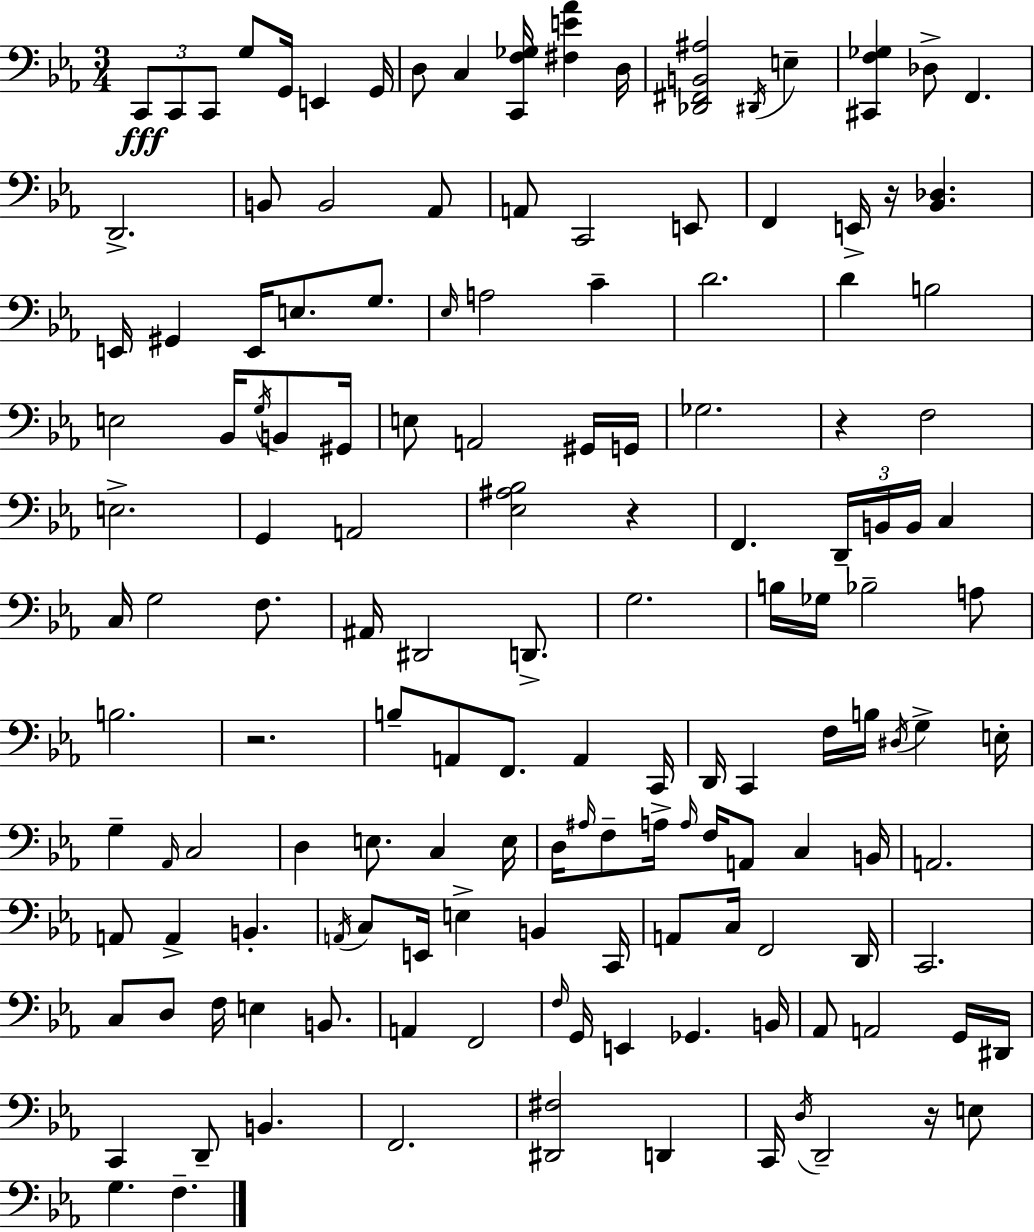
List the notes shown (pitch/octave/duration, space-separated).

3(C2/e C2/e C2/e) G3/e G2/s E2/q G2/s D3/e C3/q [C2,F3,Gb3]/s [F#3,E4,Ab4]/q D3/s [Db2,F#2,B2,A#3]/h {D#2/s} E3/q [C#2,F3,Gb3]/q Db3/e F2/q. D2/h. B2/e B2/h Ab2/e A2/e C2/h E2/e F2/q E2/s R/s [Bb2,Db3]/q. E2/s G#2/q E2/s E3/e. G3/e. {Eb3/s} A3/h C4/q D4/h. D4/q B3/h E3/h Bb2/s {G3/s} B2/e G#2/s E3/e A2/h G#2/s G2/s Gb3/h. R/q F3/h E3/h. G2/q A2/h [Eb3,A#3,Bb3]/h R/q F2/q. 3(D2/s B2/s B2/s) C3/q C3/s G3/h F3/e. A#2/s D#2/h D2/e. G3/h. B3/s Gb3/s Bb3/h A3/e B3/h. R/h. B3/e A2/e F2/e. A2/q C2/s D2/s C2/q F3/s B3/s {D#3/s} G3/q E3/s G3/q {Ab2/s} C3/h D3/q E3/e. C3/q E3/s D3/s {A#3/s} F3/e A3/s {A3/s} F3/s A2/e C3/q B2/s A2/h. A2/e A2/q B2/q. {A2/s} C3/e E2/s E3/q B2/q C2/s A2/e C3/s F2/h D2/s C2/h. C3/e D3/e F3/s E3/q B2/e. A2/q F2/h {F3/s} G2/s E2/q Gb2/q. B2/s Ab2/e A2/h G2/s D#2/s C2/q D2/e B2/q. F2/h. [D#2,F#3]/h D2/q C2/s {D3/s} D2/h R/s E3/e G3/q. F3/q.